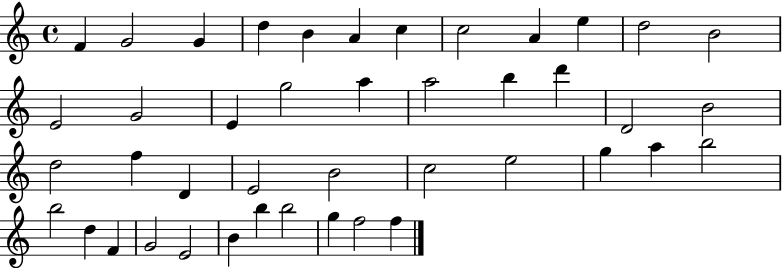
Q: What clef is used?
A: treble